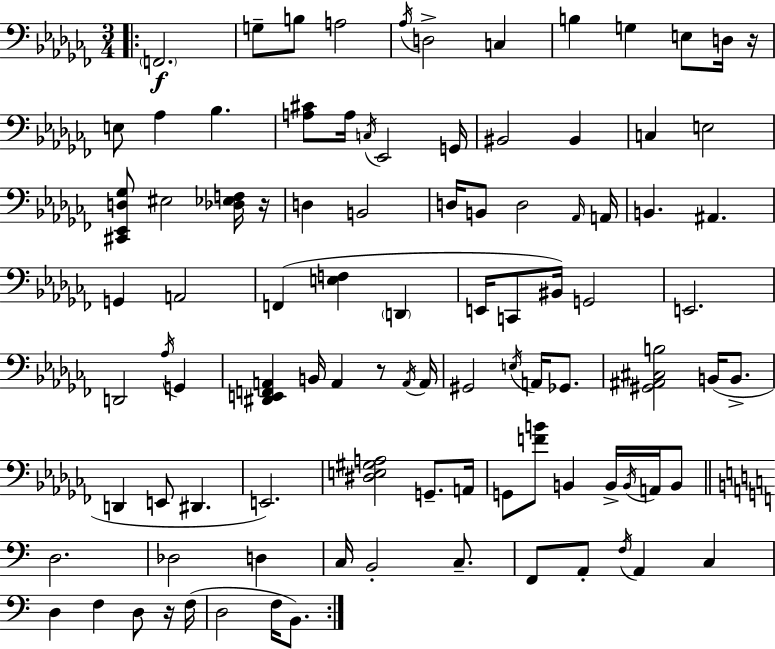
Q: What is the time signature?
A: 3/4